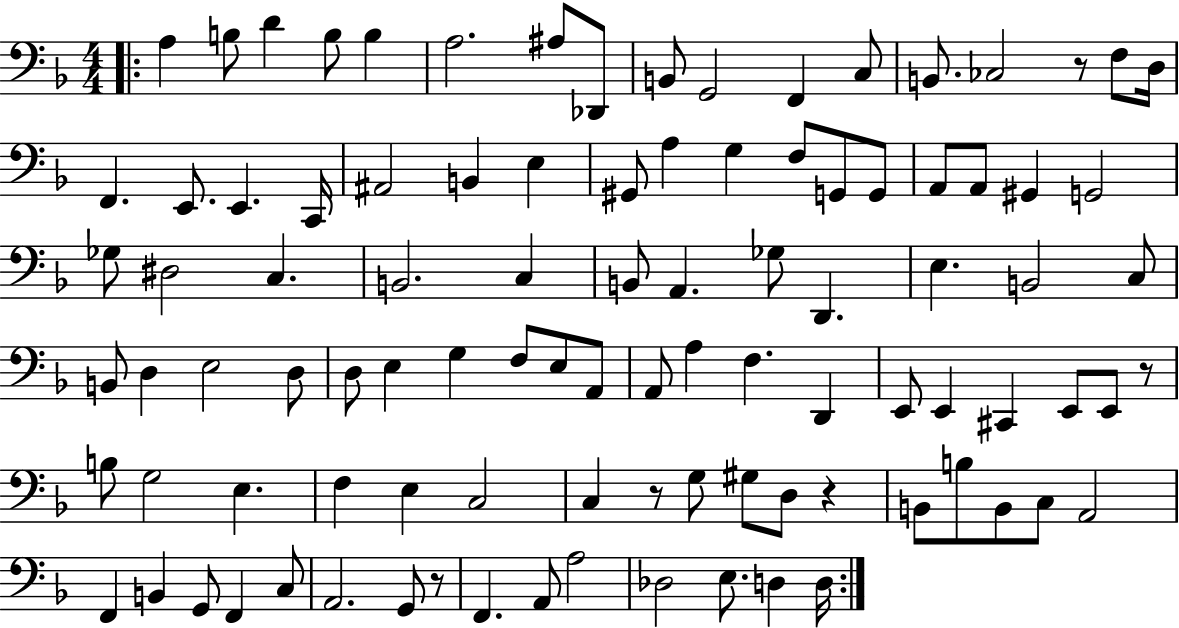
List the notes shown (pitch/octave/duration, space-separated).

A3/q B3/e D4/q B3/e B3/q A3/h. A#3/e Db2/e B2/e G2/h F2/q C3/e B2/e. Cb3/h R/e F3/e D3/s F2/q. E2/e. E2/q. C2/s A#2/h B2/q E3/q G#2/e A3/q G3/q F3/e G2/e G2/e A2/e A2/e G#2/q G2/h Gb3/e D#3/h C3/q. B2/h. C3/q B2/e A2/q. Gb3/e D2/q. E3/q. B2/h C3/e B2/e D3/q E3/h D3/e D3/e E3/q G3/q F3/e E3/e A2/e A2/e A3/q F3/q. D2/q E2/e E2/q C#2/q E2/e E2/e R/e B3/e G3/h E3/q. F3/q E3/q C3/h C3/q R/e G3/e G#3/e D3/e R/q B2/e B3/e B2/e C3/e A2/h F2/q B2/q G2/e F2/q C3/e A2/h. G2/e R/e F2/q. A2/e A3/h Db3/h E3/e. D3/q D3/s